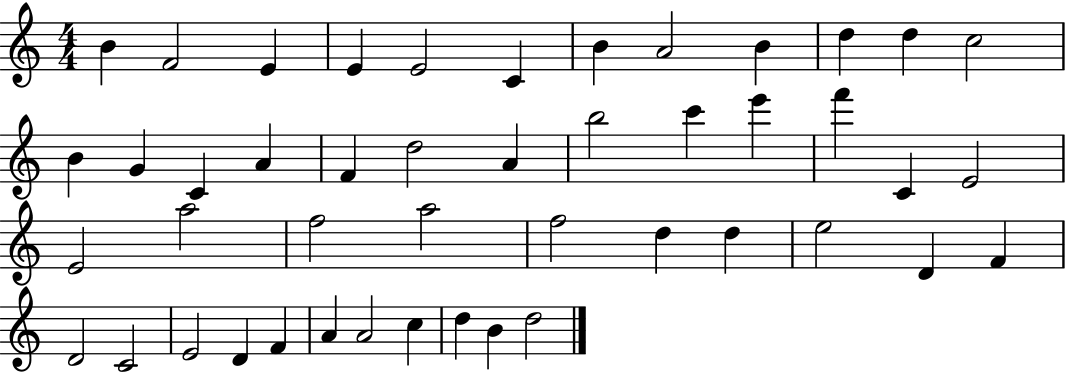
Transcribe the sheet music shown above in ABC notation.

X:1
T:
M:4/4
L:1/8
K:C
B2 F4 E2 | E2 E4 C2 | B2 A4 B2 | d2 d2 c4 |
B2 G2 C2 A2 | F2 d4 A2 | b4 c'2 e'2 | f'2 C2 E4 |
E4 a4 | f4 a4 | f4 d2 d2 | e4 D2 F2 |
D4 C4 | E4 D2 F2 | A2 A4 c2 | d2 B2 d4 |]